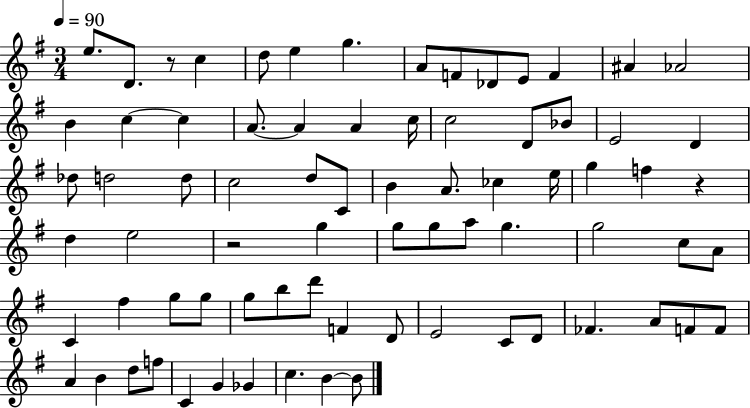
{
  \clef treble
  \numericTimeSignature
  \time 3/4
  \key g \major
  \tempo 4 = 90
  e''8. d'8. r8 c''4 | d''8 e''4 g''4. | a'8 f'8 des'8 e'8 f'4 | ais'4 aes'2 | \break b'4 c''4~ c''4 | a'8.~ a'4 a'4 c''16 | c''2 d'8 bes'8 | e'2 d'4 | \break des''8 d''2 d''8 | c''2 d''8 c'8 | b'4 a'8. ces''4 e''16 | g''4 f''4 r4 | \break d''4 e''2 | r2 g''4 | g''8 g''8 a''8 g''4. | g''2 c''8 a'8 | \break c'4 fis''4 g''8 g''8 | g''8 b''8 d'''8 f'4 d'8 | e'2 c'8 d'8 | fes'4. a'8 f'8 f'8 | \break a'4 b'4 d''8 f''8 | c'4 g'4 ges'4 | c''4. b'4~ b'8 | \bar "|."
}